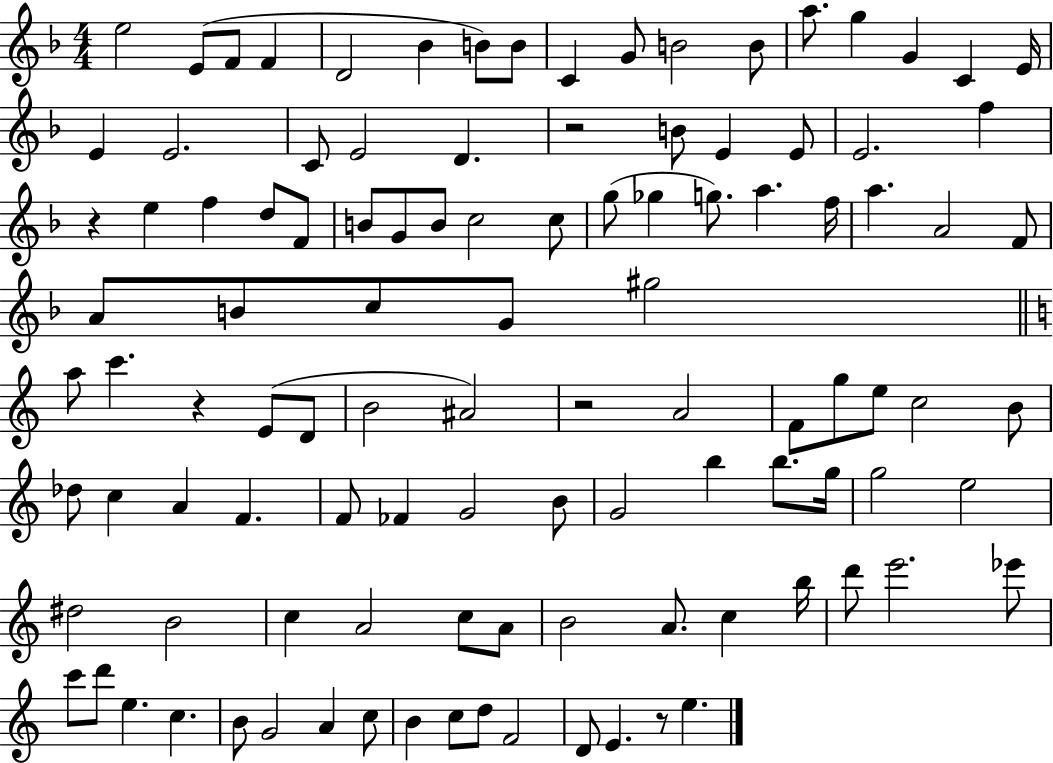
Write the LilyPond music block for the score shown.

{
  \clef treble
  \numericTimeSignature
  \time 4/4
  \key f \major
  e''2 e'8( f'8 f'4 | d'2 bes'4 b'8) b'8 | c'4 g'8 b'2 b'8 | a''8. g''4 g'4 c'4 e'16 | \break e'4 e'2. | c'8 e'2 d'4. | r2 b'8 e'4 e'8 | e'2. f''4 | \break r4 e''4 f''4 d''8 f'8 | b'8 g'8 b'8 c''2 c''8 | g''8( ges''4 g''8.) a''4. f''16 | a''4. a'2 f'8 | \break a'8 b'8 c''8 g'8 gis''2 | \bar "||" \break \key c \major a''8 c'''4. r4 e'8( d'8 | b'2 ais'2) | r2 a'2 | f'8 g''8 e''8 c''2 b'8 | \break des''8 c''4 a'4 f'4. | f'8 fes'4 g'2 b'8 | g'2 b''4 b''8. g''16 | g''2 e''2 | \break dis''2 b'2 | c''4 a'2 c''8 a'8 | b'2 a'8. c''4 b''16 | d'''8 e'''2. ees'''8 | \break c'''8 d'''8 e''4. c''4. | b'8 g'2 a'4 c''8 | b'4 c''8 d''8 f'2 | d'8 e'4. r8 e''4. | \break \bar "|."
}